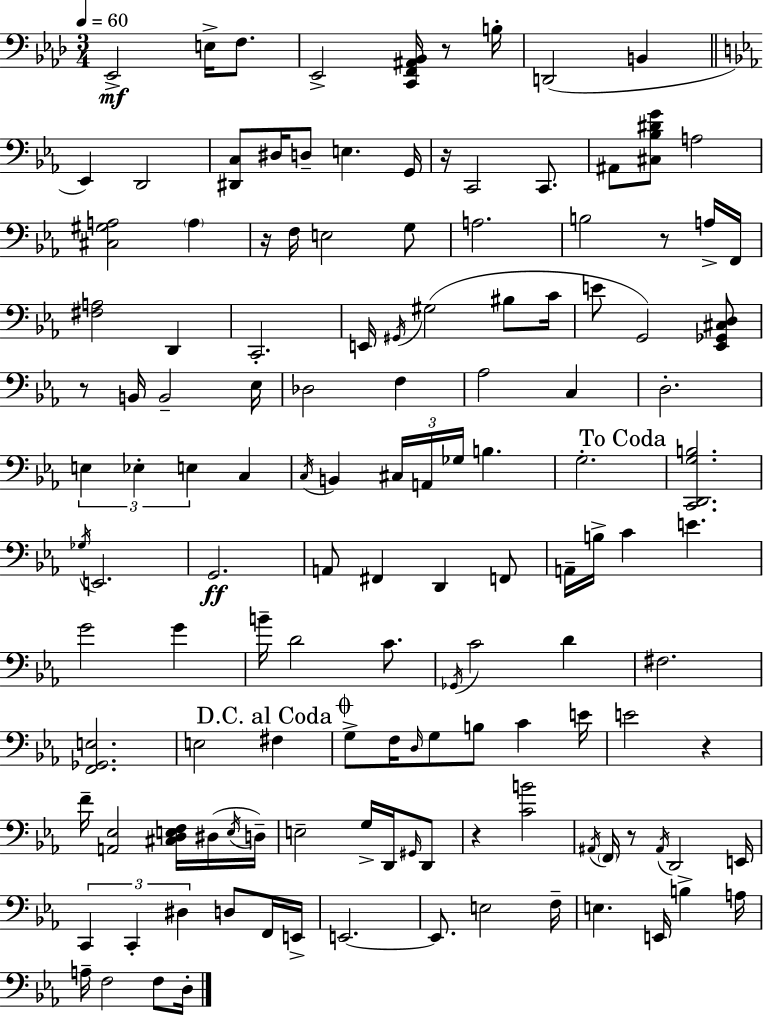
{
  \clef bass
  \numericTimeSignature
  \time 3/4
  \key f \minor
  \tempo 4 = 60
  ees,2->\mf e16-> f8. | ees,2-> <c, f, ais, bes,>16 r8 b16-. | d,2( b,4 | \bar "||" \break \key c \minor ees,4) d,2 | <dis, c>8 dis16 d8-- e4. g,16 | r16 c,2 c,8. | ais,8 <cis bes dis' g'>8 a2 | \break <cis gis a>2 \parenthesize a4 | r16 f16 e2 g8 | a2. | b2 r8 a16-> f,16 | \break <fis a>2 d,4 | c,2.-. | e,16 \acciaccatura { gis,16 }( gis2 bis8 c'16 | e'8 g,2) <ees, ges, cis d>8 | \break r8 b,16 b,2-- ees16 | des2 f4 | aes2 c4 | d2.-. | \break \tuplet 3/2 { e4 ees4-. e4 } c4 | \acciaccatura { c16 } b,4 \tuplet 3/2 { cis16 a,16 ges16 } b4. | g2.-. | \once \override Score.RehearsalMark.break-visibility = #begin-of-line-invisible \once \override Score.RehearsalMark.self-alignment-X = #RIGHT \mark "To Coda" <c, d, g b>2. | \break \acciaccatura { ges16 } e,2. | g,2.\ff | a,8 fis,4 d,4 f,8 | a,16-- b16-> c'4 e'4. | \break g'2 g'4 | b'16-- d'2 c'8. | \acciaccatura { ges,16 } c'2 d'4 | fis2. | \break <f, ges, e>2. | e2 fis4 | \once \override Score.RehearsalMark.break-visibility = #begin-of-line-invisible \once \override Score.RehearsalMark.self-alignment-X = #RIGHT \mark "D.C. al Coda" <>^\markup { \musicglyph "scripts.coda" } g8-> f16 \grace { d16 } g8 b8 c'4 e'16 | e'2 r4 | \break f'16-- <a, ees>2 <cis d e f>16 dis16( \acciaccatura { e16 } d16--) | e2-- g16-> d,16 \grace { gis,16 } d,8 | r4 <c' b'>2 | \acciaccatura { ais,16 } \parenthesize f,16 r8 \acciaccatura { ais,16 } d,2 e,16 | \break \tuplet 3/2 { c,4 c,4-. dis4 } d8 f,16 e,16-> | e,2.~ | e,8. e2 f16-- | e4. e,16 b4-> a16 | \break a16-- f2 f8 d16-. | \bar "|."
}